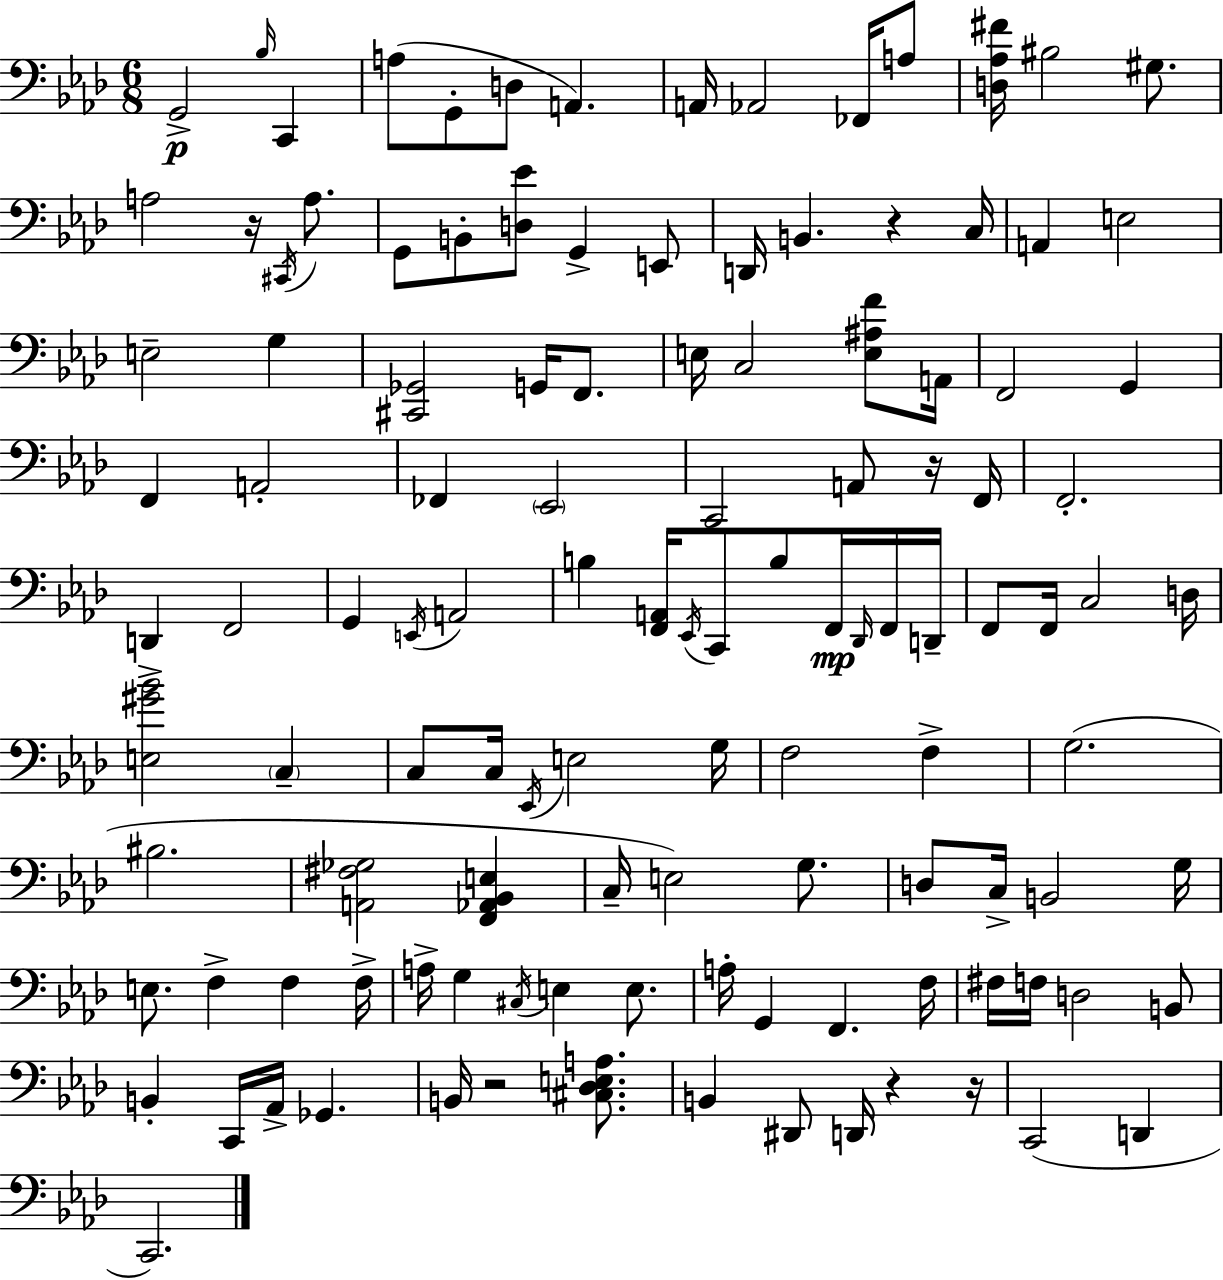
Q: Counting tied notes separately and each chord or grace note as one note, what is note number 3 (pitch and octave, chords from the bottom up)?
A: C2